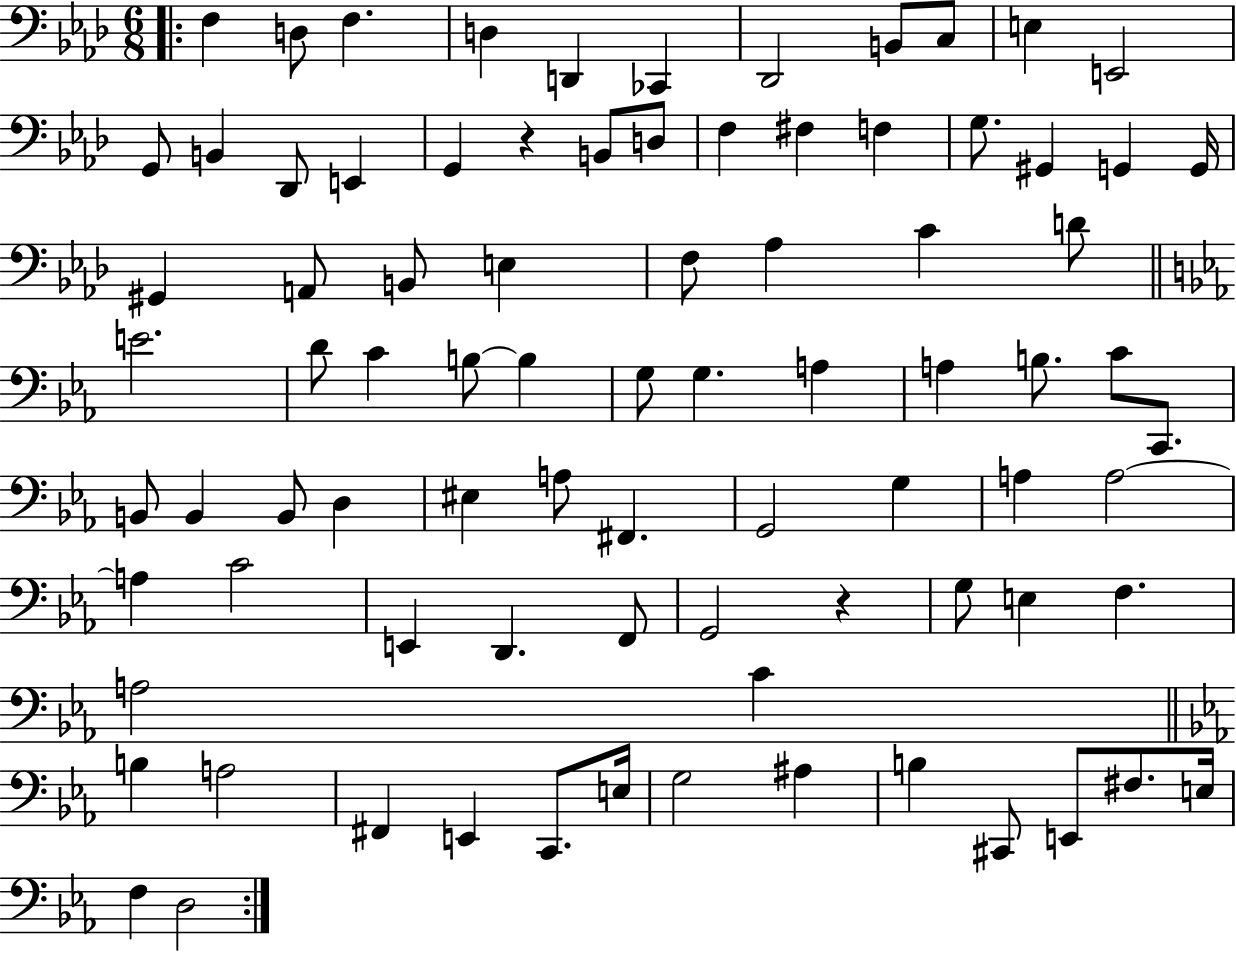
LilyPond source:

{
  \clef bass
  \numericTimeSignature
  \time 6/8
  \key aes \major
  \repeat volta 2 { \bar ".|:" f4 d8 f4. | d4 d,4 ces,4 | des,2 b,8 c8 | e4 e,2 | \break g,8 b,4 des,8 e,4 | g,4 r4 b,8 d8 | f4 fis4 f4 | g8. gis,4 g,4 g,16 | \break gis,4 a,8 b,8 e4 | f8 aes4 c'4 d'8 | \bar "||" \break \key ees \major e'2. | d'8 c'4 b8~ b4 | g8 g4. a4 | a4 b8. c'8 c,8. | \break b,8 b,4 b,8 d4 | eis4 a8 fis,4. | g,2 g4 | a4 a2~ | \break a4 c'2 | e,4 d,4. f,8 | g,2 r4 | g8 e4 f4. | \break a2 c'4 | \bar "||" \break \key ees \major b4 a2 | fis,4 e,4 c,8. e16 | g2 ais4 | b4 cis,8 e,8 fis8. e16 | \break f4 d2 | }
}